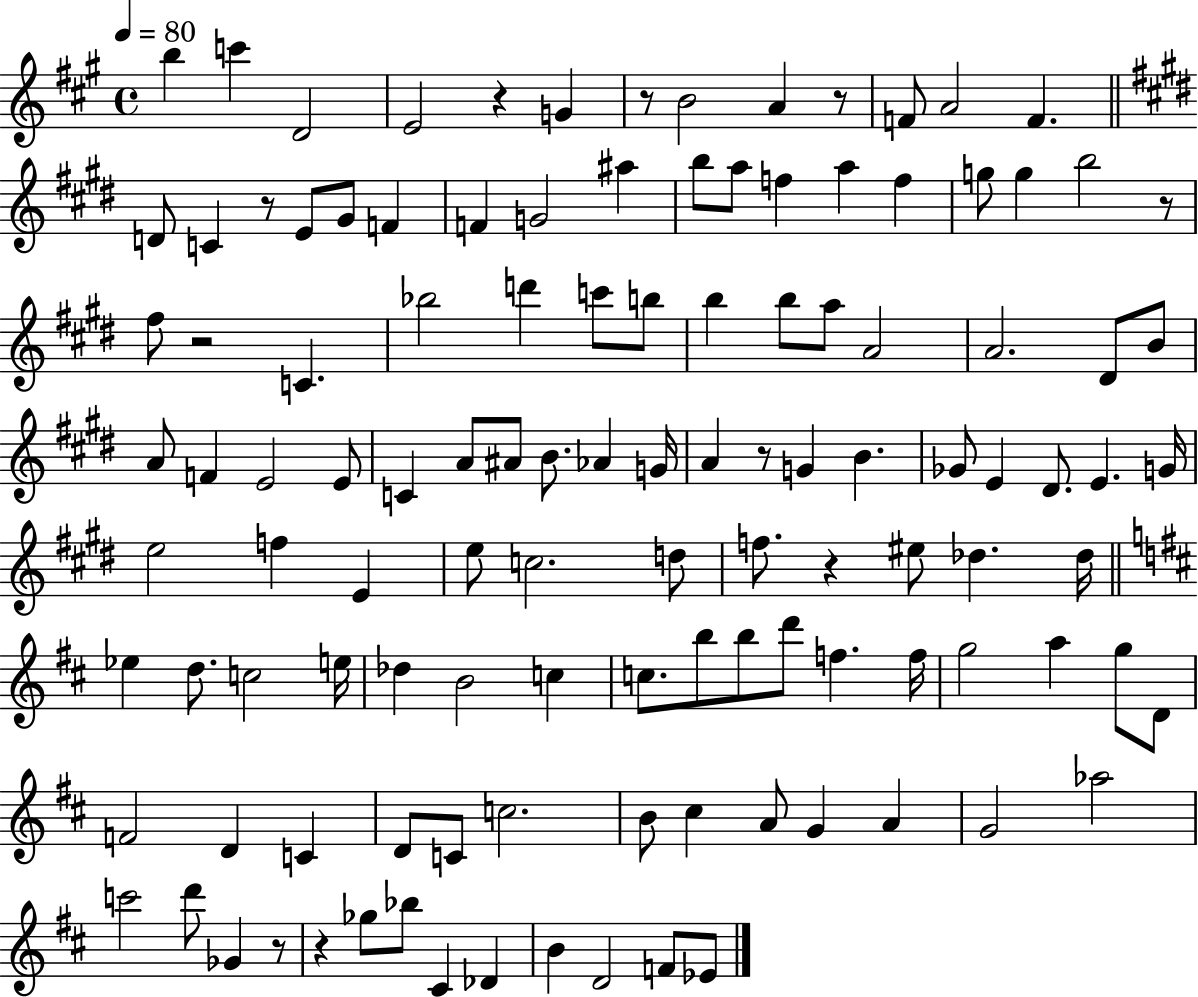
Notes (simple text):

B5/q C6/q D4/h E4/h R/q G4/q R/e B4/h A4/q R/e F4/e A4/h F4/q. D4/e C4/q R/e E4/e G#4/e F4/q F4/q G4/h A#5/q B5/e A5/e F5/q A5/q F5/q G5/e G5/q B5/h R/e F#5/e R/h C4/q. Bb5/h D6/q C6/e B5/e B5/q B5/e A5/e A4/h A4/h. D#4/e B4/e A4/e F4/q E4/h E4/e C4/q A4/e A#4/e B4/e. Ab4/q G4/s A4/q R/e G4/q B4/q. Gb4/e E4/q D#4/e. E4/q. G4/s E5/h F5/q E4/q E5/e C5/h. D5/e F5/e. R/q E#5/e Db5/q. Db5/s Eb5/q D5/e. C5/h E5/s Db5/q B4/h C5/q C5/e. B5/e B5/e D6/e F5/q. F5/s G5/h A5/q G5/e D4/e F4/h D4/q C4/q D4/e C4/e C5/h. B4/e C#5/q A4/e G4/q A4/q G4/h Ab5/h C6/h D6/e Gb4/q R/e R/q Gb5/e Bb5/e C#4/q Db4/q B4/q D4/h F4/e Eb4/e